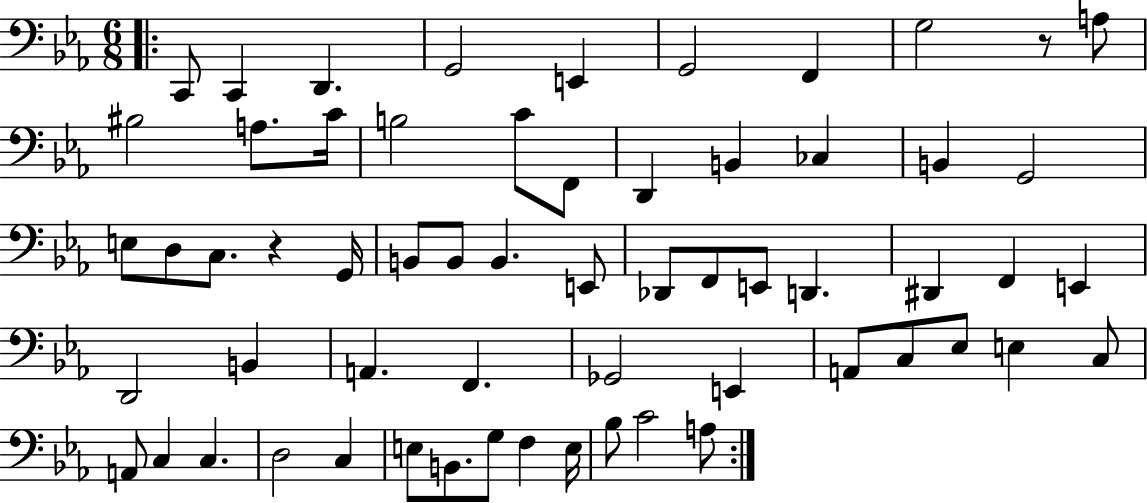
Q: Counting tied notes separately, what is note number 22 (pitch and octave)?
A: D3